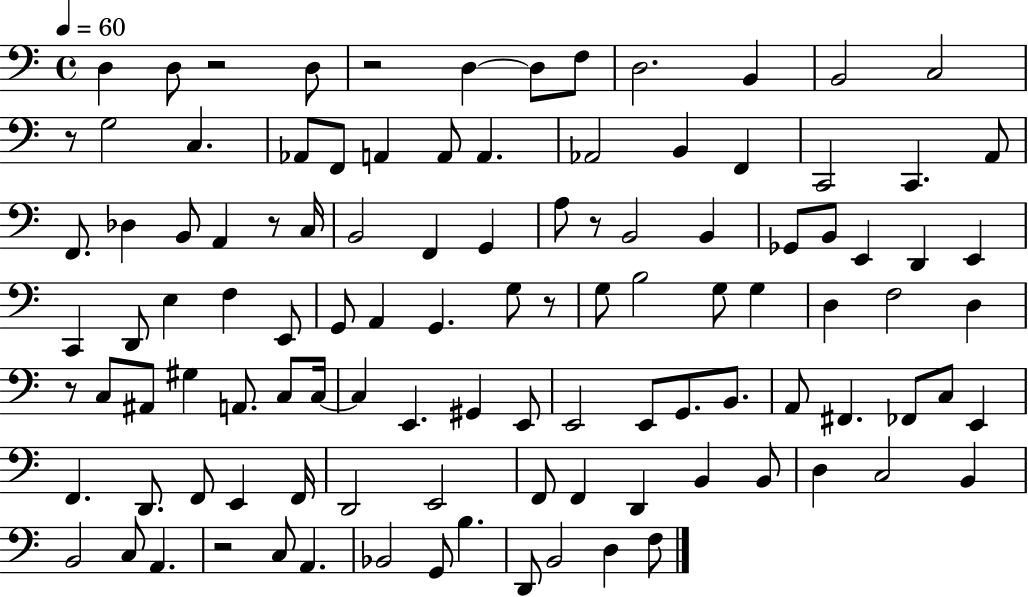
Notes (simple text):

D3/q D3/e R/h D3/e R/h D3/q D3/e F3/e D3/h. B2/q B2/h C3/h R/e G3/h C3/q. Ab2/e F2/e A2/q A2/e A2/q. Ab2/h B2/q F2/q C2/h C2/q. A2/e F2/e. Db3/q B2/e A2/q R/e C3/s B2/h F2/q G2/q A3/e R/e B2/h B2/q Gb2/e B2/e E2/q D2/q E2/q C2/q D2/e E3/q F3/q E2/e G2/e A2/q G2/q. G3/e R/e G3/e B3/h G3/e G3/q D3/q F3/h D3/q R/e C3/e A#2/e G#3/q A2/e. C3/e C3/s C3/q E2/q. G#2/q E2/e E2/h E2/e G2/e. B2/e. A2/e F#2/q. Fb2/e C3/e E2/q F2/q. D2/e. F2/e E2/q F2/s D2/h E2/h F2/e F2/q D2/q B2/q B2/e D3/q C3/h B2/q B2/h C3/e A2/q. R/h C3/e A2/q. Bb2/h G2/e B3/q. D2/e B2/h D3/q F3/e